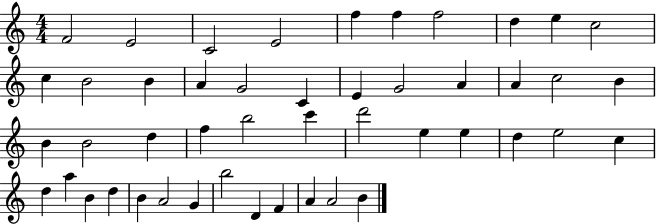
F4/h E4/h C4/h E4/h F5/q F5/q F5/h D5/q E5/q C5/h C5/q B4/h B4/q A4/q G4/h C4/q E4/q G4/h A4/q A4/q C5/h B4/q B4/q B4/h D5/q F5/q B5/h C6/q D6/h E5/q E5/q D5/q E5/h C5/q D5/q A5/q B4/q D5/q B4/q A4/h G4/q B5/h D4/q F4/q A4/q A4/h B4/q